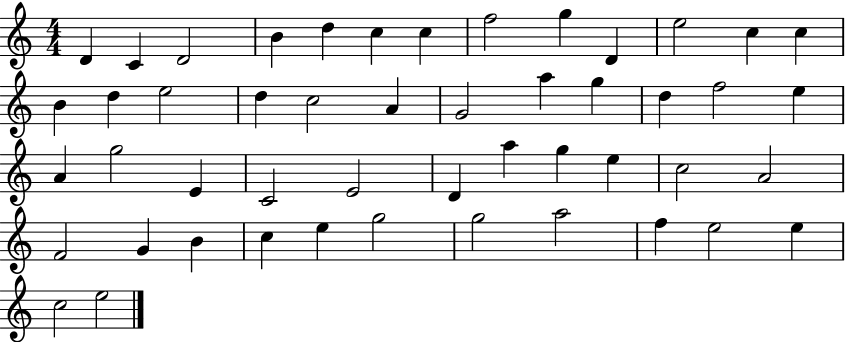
{
  \clef treble
  \numericTimeSignature
  \time 4/4
  \key c \major
  d'4 c'4 d'2 | b'4 d''4 c''4 c''4 | f''2 g''4 d'4 | e''2 c''4 c''4 | \break b'4 d''4 e''2 | d''4 c''2 a'4 | g'2 a''4 g''4 | d''4 f''2 e''4 | \break a'4 g''2 e'4 | c'2 e'2 | d'4 a''4 g''4 e''4 | c''2 a'2 | \break f'2 g'4 b'4 | c''4 e''4 g''2 | g''2 a''2 | f''4 e''2 e''4 | \break c''2 e''2 | \bar "|."
}